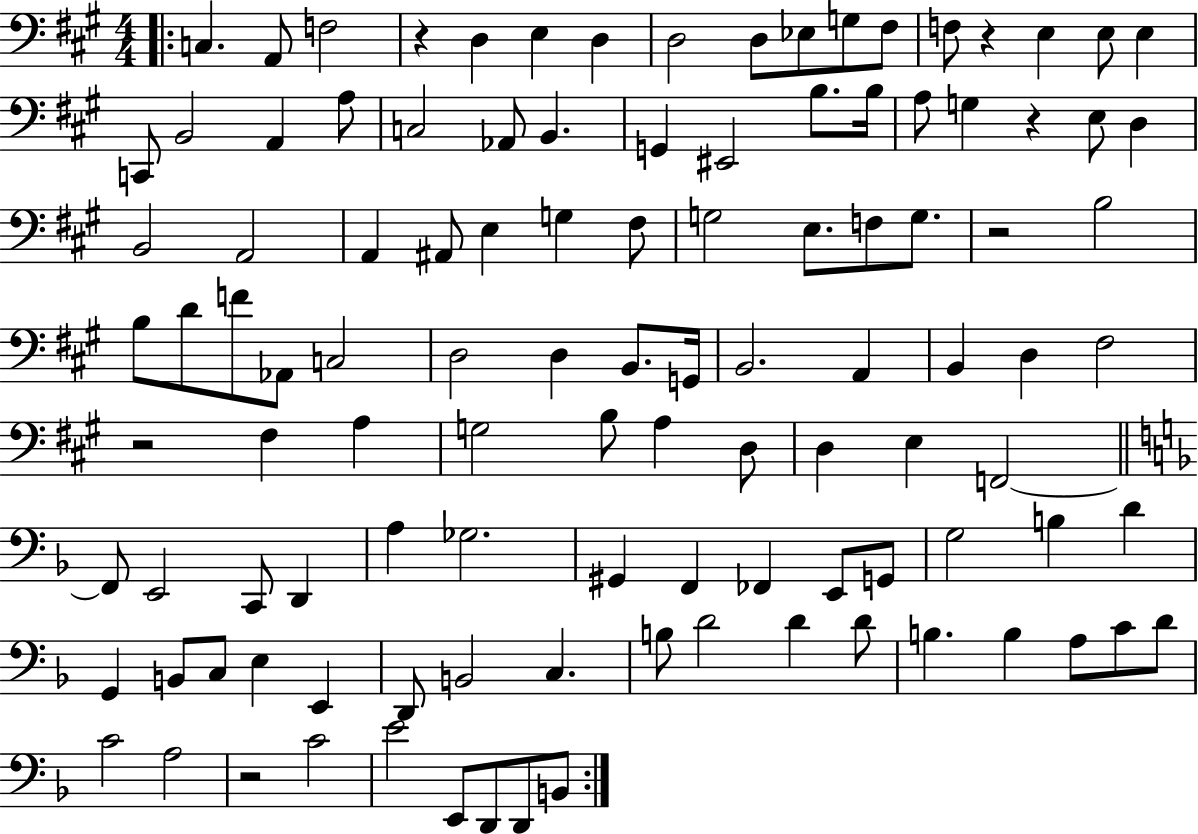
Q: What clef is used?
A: bass